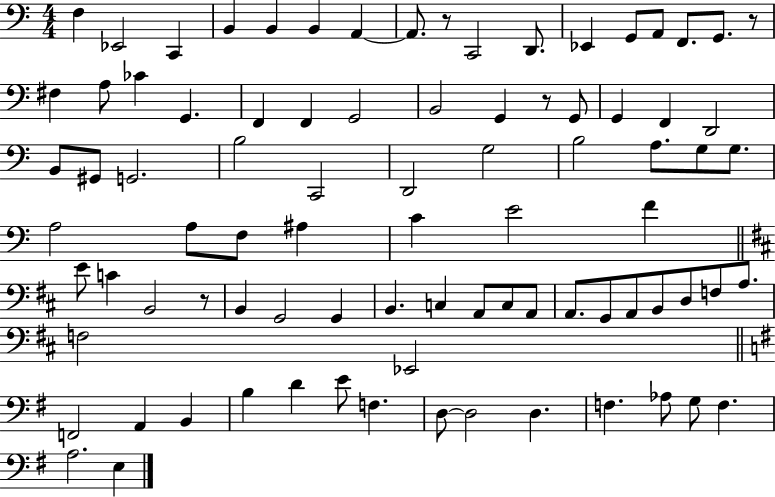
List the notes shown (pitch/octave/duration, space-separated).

F3/q Eb2/h C2/q B2/q B2/q B2/q A2/q A2/e. R/e C2/h D2/e. Eb2/q G2/e A2/e F2/e. G2/e. R/e F#3/q A3/e Cb4/q G2/q. F2/q F2/q G2/h B2/h G2/q R/e G2/e G2/q F2/q D2/h B2/e G#2/e G2/h. B3/h C2/h D2/h G3/h B3/h A3/e. G3/e G3/e. A3/h A3/e F3/e A#3/q C4/q E4/h F4/q E4/e C4/q B2/h R/e B2/q G2/h G2/q B2/q. C3/q A2/e C3/e A2/e A2/e. G2/e A2/e B2/e D3/e F3/e A3/e. F3/h Eb2/h F2/h A2/q B2/q B3/q D4/q E4/e F3/q. D3/e D3/h D3/q. F3/q. Ab3/e G3/e F3/q. A3/h. E3/q